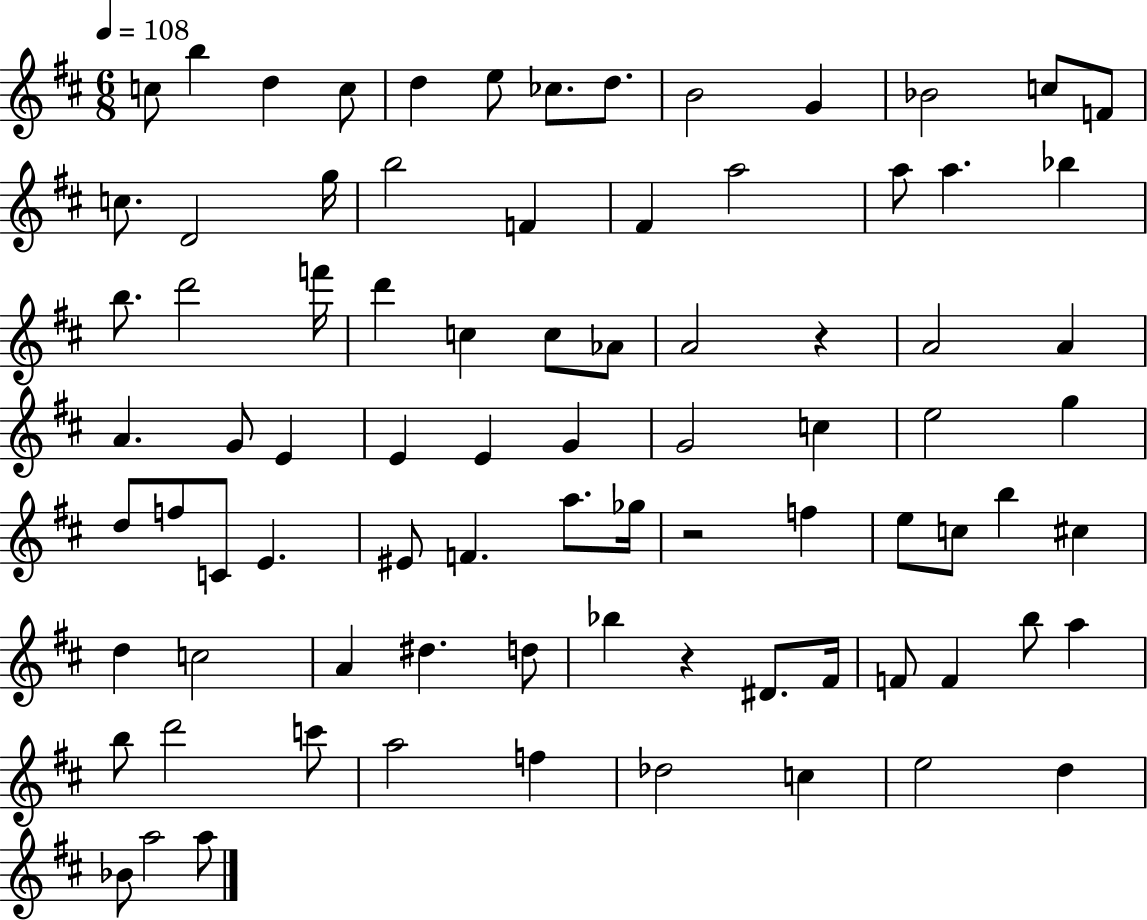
C5/e B5/q D5/q C5/e D5/q E5/e Cb5/e. D5/e. B4/h G4/q Bb4/h C5/e F4/e C5/e. D4/h G5/s B5/h F4/q F#4/q A5/h A5/e A5/q. Bb5/q B5/e. D6/h F6/s D6/q C5/q C5/e Ab4/e A4/h R/q A4/h A4/q A4/q. G4/e E4/q E4/q E4/q G4/q G4/h C5/q E5/h G5/q D5/e F5/e C4/e E4/q. E#4/e F4/q. A5/e. Gb5/s R/h F5/q E5/e C5/e B5/q C#5/q D5/q C5/h A4/q D#5/q. D5/e Bb5/q R/q D#4/e. F#4/s F4/e F4/q B5/e A5/q B5/e D6/h C6/e A5/h F5/q Db5/h C5/q E5/h D5/q Bb4/e A5/h A5/e